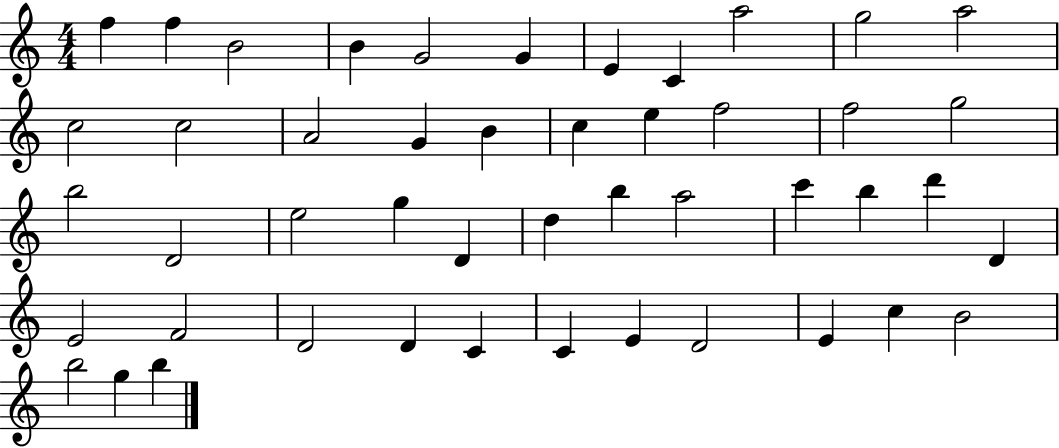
X:1
T:
M:4/4
L:1/8
K:C
f2 f2 B4 | B2 G4 G2 | E2 C2 a4 | g4 a4 |
c4 c4 | A4 G2 B2 | c2 e2 f4 | f4 g4 |
b4 D4 | e4 g2 D2 | d2 b2 a4 | c'2 b2 d'2 D2 |
E4 F4 | D4 D2 C2 | C2 E2 D4 | E2 c2 B4 |
b4 g2 b2 |]